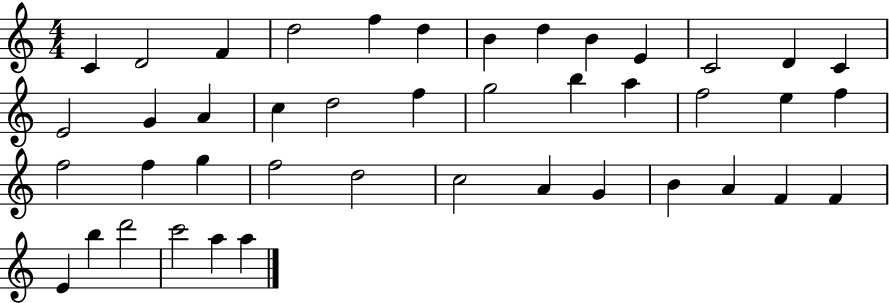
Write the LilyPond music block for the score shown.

{
  \clef treble
  \numericTimeSignature
  \time 4/4
  \key c \major
  c'4 d'2 f'4 | d''2 f''4 d''4 | b'4 d''4 b'4 e'4 | c'2 d'4 c'4 | \break e'2 g'4 a'4 | c''4 d''2 f''4 | g''2 b''4 a''4 | f''2 e''4 f''4 | \break f''2 f''4 g''4 | f''2 d''2 | c''2 a'4 g'4 | b'4 a'4 f'4 f'4 | \break e'4 b''4 d'''2 | c'''2 a''4 a''4 | \bar "|."
}